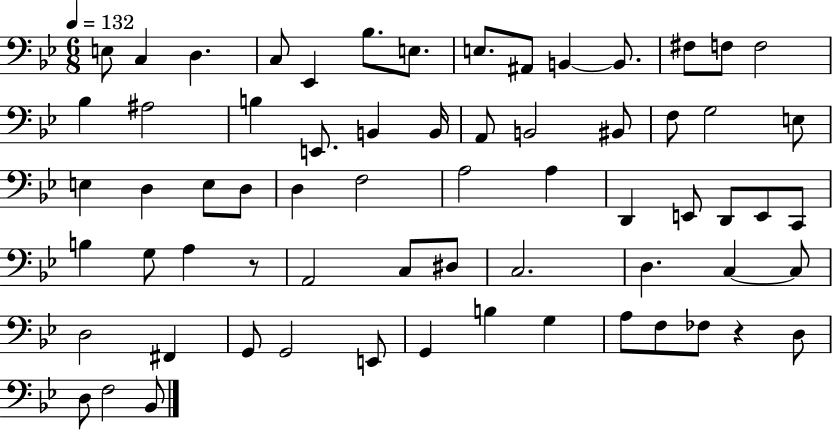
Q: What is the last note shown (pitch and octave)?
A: Bb2